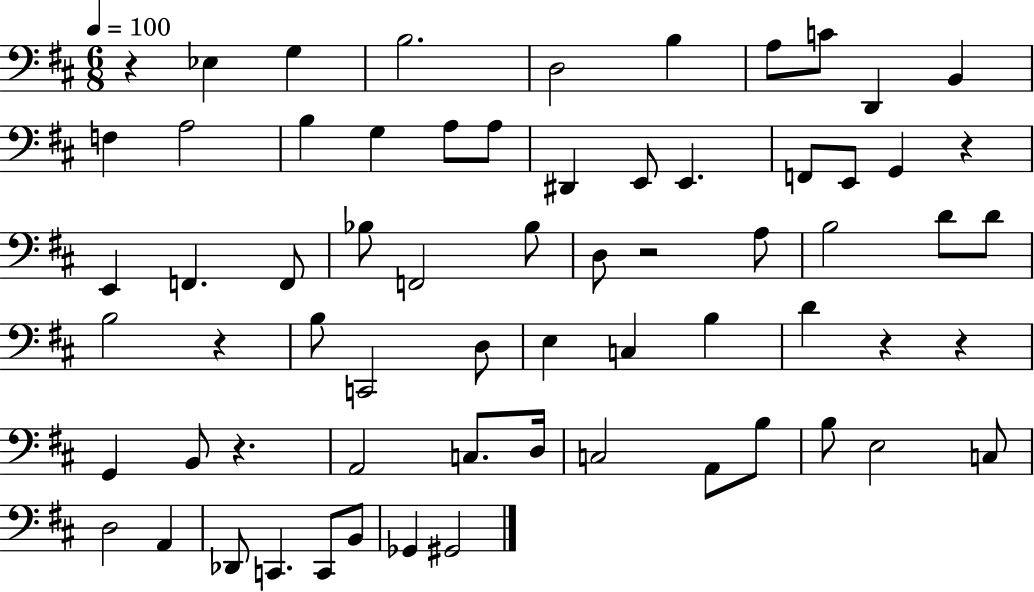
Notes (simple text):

R/q Eb3/q G3/q B3/h. D3/h B3/q A3/e C4/e D2/q B2/q F3/q A3/h B3/q G3/q A3/e A3/e D#2/q E2/e E2/q. F2/e E2/e G2/q R/q E2/q F2/q. F2/e Bb3/e F2/h Bb3/e D3/e R/h A3/e B3/h D4/e D4/e B3/h R/q B3/e C2/h D3/e E3/q C3/q B3/q D4/q R/q R/q G2/q B2/e R/q. A2/h C3/e. D3/s C3/h A2/e B3/e B3/e E3/h C3/e D3/h A2/q Db2/e C2/q. C2/e B2/e Gb2/q G#2/h